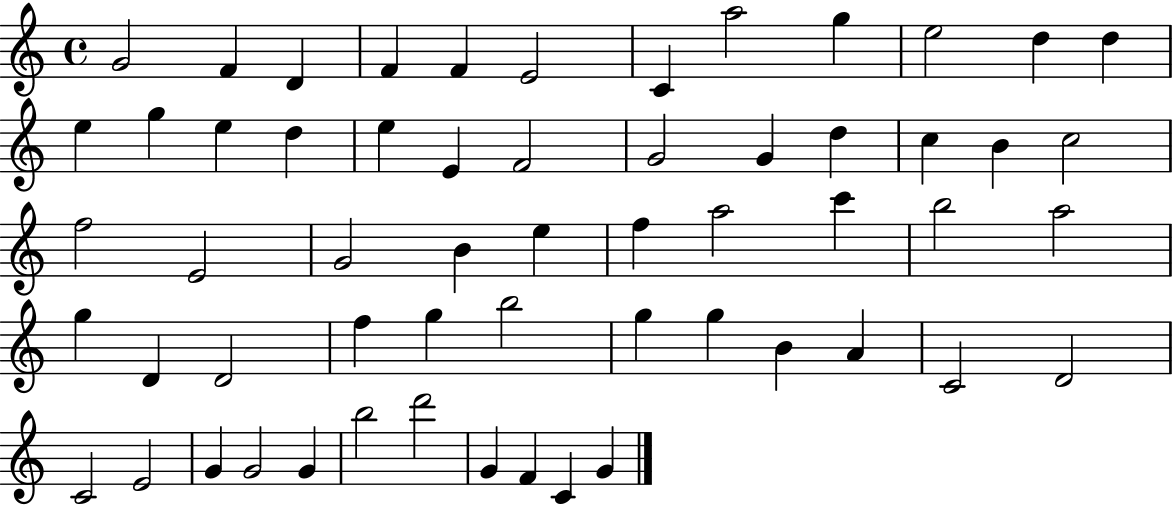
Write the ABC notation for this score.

X:1
T:
M:C
L:1/8
K:C
G4 F2 D2 | F2 F2 E4 | C2 a4 g2 | e4 d2 d2 |
e2 g2 e2 d2 | e2 E2 F4 | G4 G2 d2 | c2 B2 c4 |
f4 E4 | G4 B2 e2 | f2 a4 c'2 | b4 a4 |
g2 D2 D4 | f2 g2 b4 | g2 g2 B2 A2 | C4 D4 |
C4 E4 | G2 G4 G2 | b4 d'4 | G2 F2 C2 G2 |]